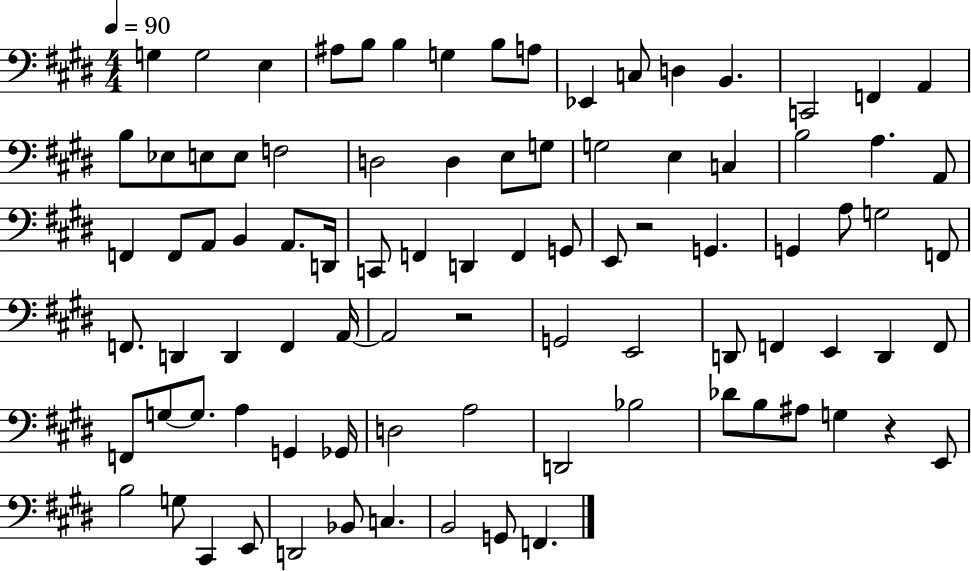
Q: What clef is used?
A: bass